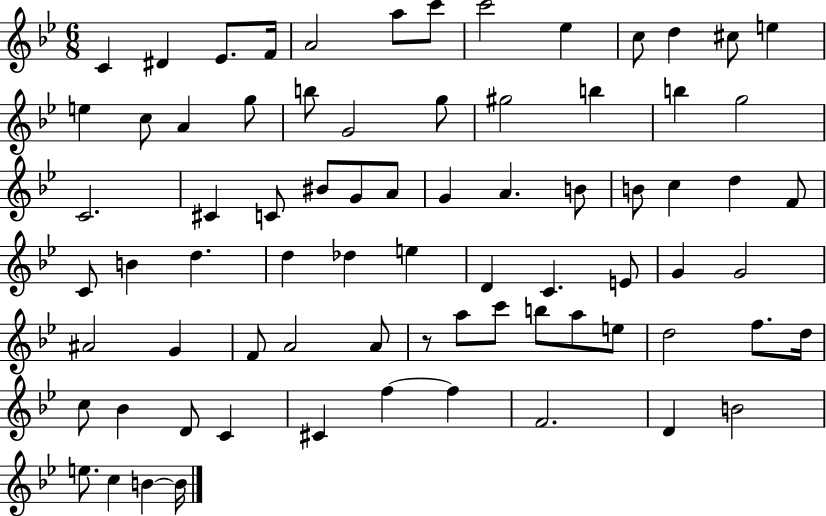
C4/q D#4/q Eb4/e. F4/s A4/h A5/e C6/e C6/h Eb5/q C5/e D5/q C#5/e E5/q E5/q C5/e A4/q G5/e B5/e G4/h G5/e G#5/h B5/q B5/q G5/h C4/h. C#4/q C4/e B#4/e G4/e A4/e G4/q A4/q. B4/e B4/e C5/q D5/q F4/e C4/e B4/q D5/q. D5/q Db5/q E5/q D4/q C4/q. E4/e G4/q G4/h A#4/h G4/q F4/e A4/h A4/e R/e A5/e C6/e B5/e A5/e E5/e D5/h F5/e. D5/s C5/e Bb4/q D4/e C4/q C#4/q F5/q F5/q F4/h. D4/q B4/h E5/e. C5/q B4/q B4/s